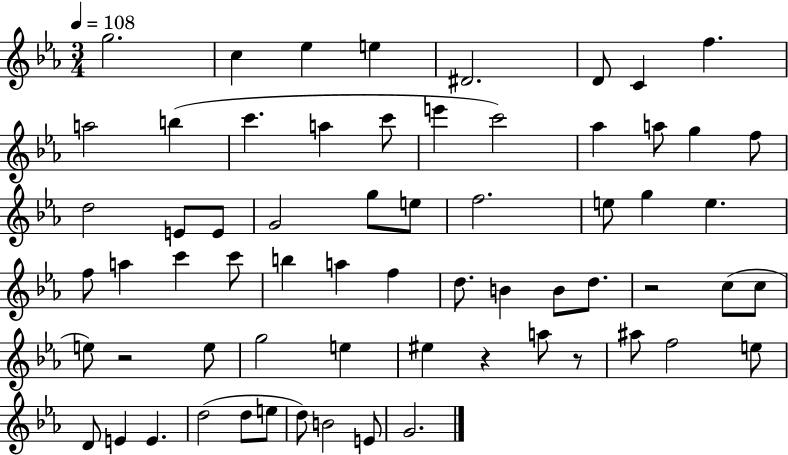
X:1
T:
M:3/4
L:1/8
Q:1/4=108
K:Eb
g6 | c2 e2 =e2 | ^D6 | D C2 f3 |
=a4 (=b2 | c'3 =a2 c' | =e'2 c'4) | a2 =a g2 f |
d4 =E =E | G4 g =e | f6 | =e g2 =e3 |
f =a2 c'2 c' | =b2 =a2 f2 | d3/2 =B2 =B d3/2 | z4 (c c |
=e) z4 =e | g4 =e2 | ^e2 z2 =a z | ^a f4 =e |
D =E2 =E3 | (d4 d =e | d) =B4 =E | G6 |]